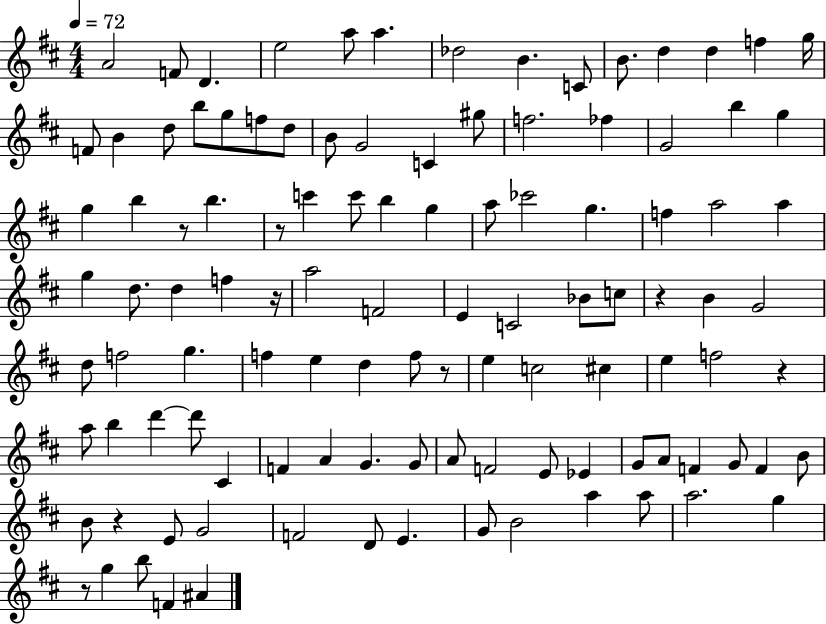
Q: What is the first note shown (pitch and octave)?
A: A4